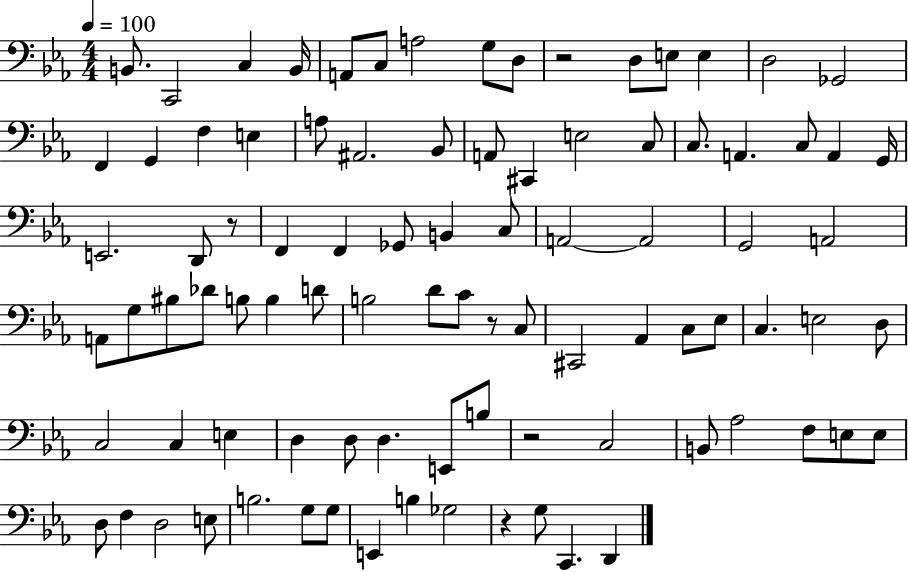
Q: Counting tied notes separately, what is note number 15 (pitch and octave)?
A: F2